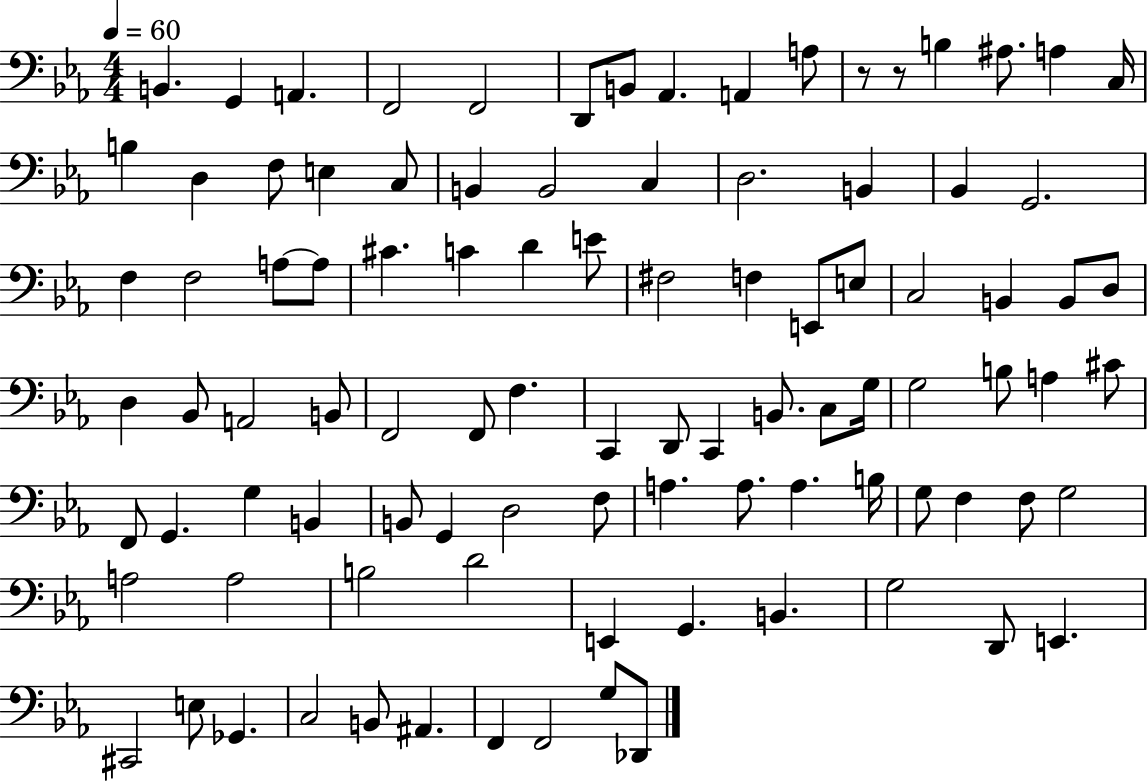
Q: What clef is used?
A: bass